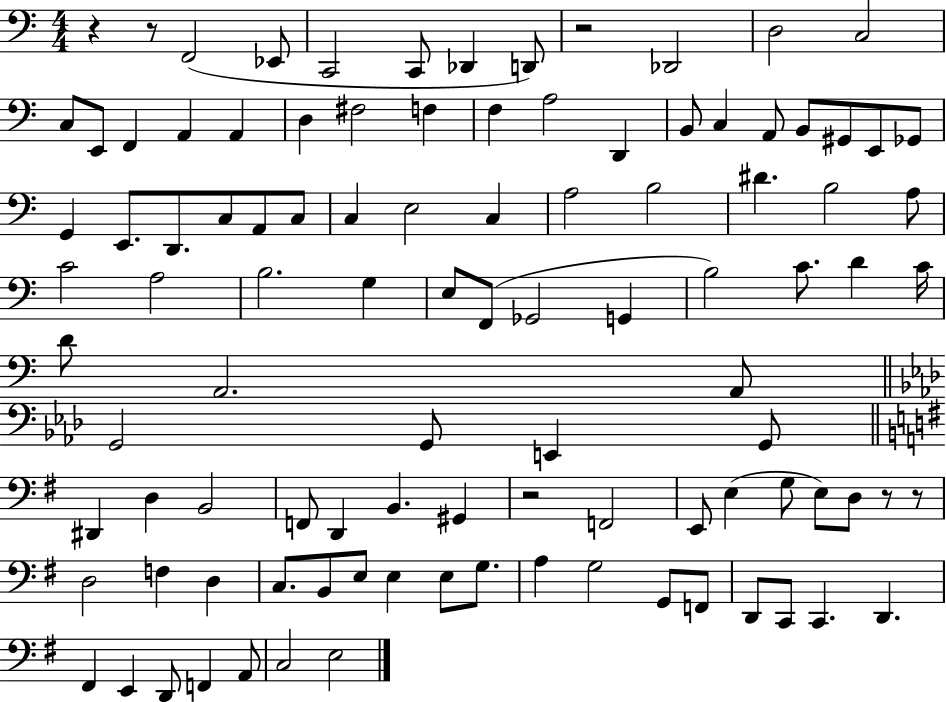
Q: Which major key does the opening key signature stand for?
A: C major